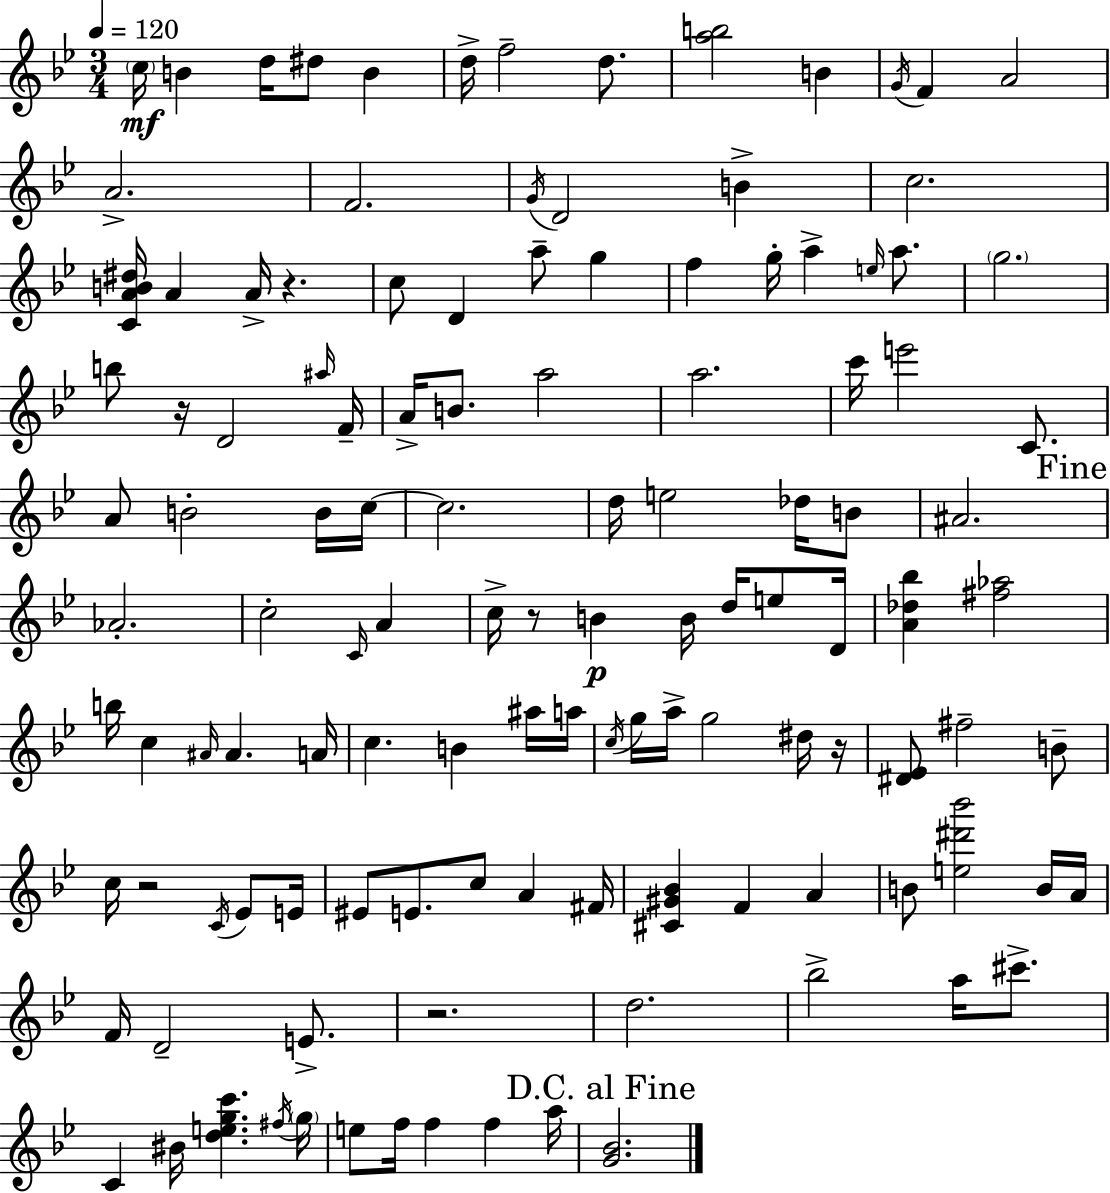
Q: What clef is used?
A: treble